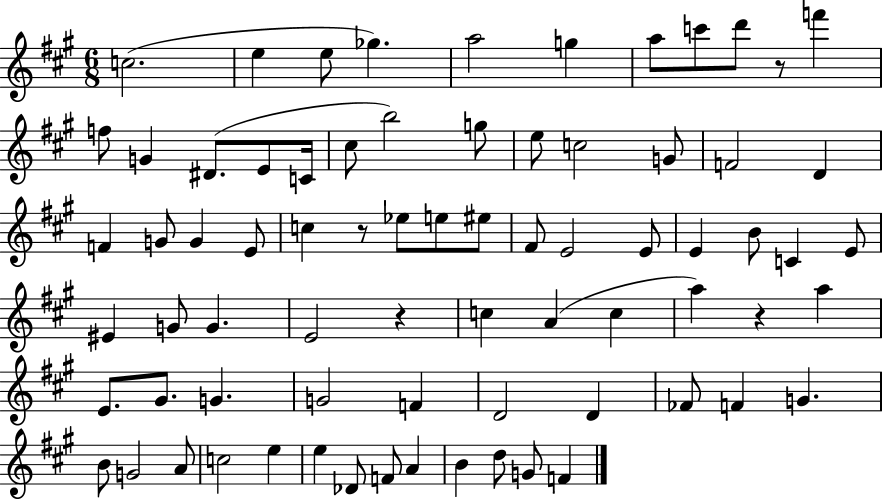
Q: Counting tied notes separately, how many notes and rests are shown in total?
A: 74